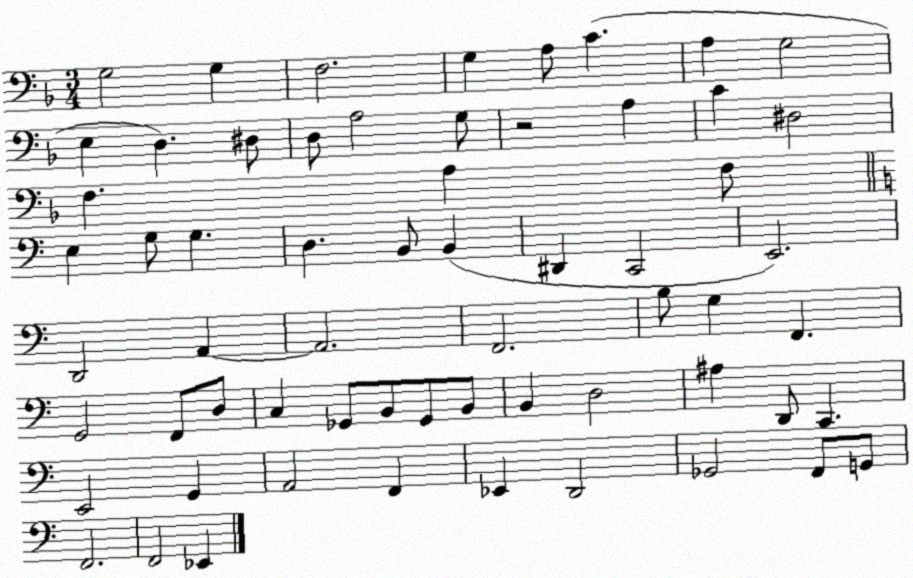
X:1
T:
M:3/4
L:1/8
K:F clef=bass
G,4 G,2 | F,6 | G,2 A, (C3 | A,2 G,4 |
E,2 D,3) ^D, | D, A,4 G, | z4 A,2 | C2 ^D,4 |
F,3 A,2 F, ||
K:C clef=bass
E,2 G, G,3 | D,3 B,, (B,,2 | ^D,,2 C,,4 | E,,6) |
D,,4 A,,2- | A,,6 | F,,6 | B, G,2 F,,3 |
G,,4 F,, D, | C,2 _G,, B,, _G,, B,, | B,,2 D,4 | ^A,2 D,, C,,3 |
E,,4 G,,2 | A,,4 F,,2 | _E,,2 D,,4 | _G,,4 F,, =G,, |
F,,6 | F,,4 _E,,2 |]